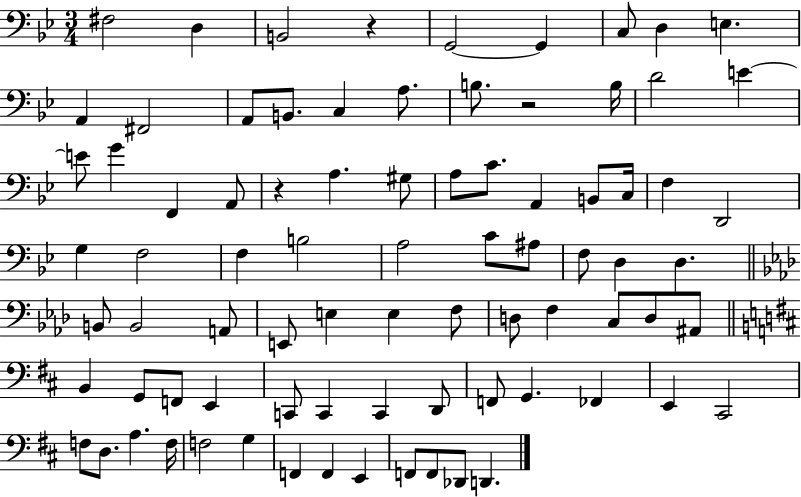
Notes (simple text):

F#3/h D3/q B2/h R/q G2/h G2/q C3/e D3/q E3/q. A2/q F#2/h A2/e B2/e. C3/q A3/e. B3/e. R/h B3/s D4/h E4/q E4/e G4/q F2/q A2/e R/q A3/q. G#3/e A3/e C4/e. A2/q B2/e C3/s F3/q D2/h G3/q F3/h F3/q B3/h A3/h C4/e A#3/e F3/e D3/q D3/q. B2/e B2/h A2/e E2/e E3/q E3/q F3/e D3/e F3/q C3/e D3/e A#2/e B2/q G2/e F2/e E2/q C2/e C2/q C2/q D2/e F2/e G2/q. Fb2/q E2/q C#2/h F3/e D3/e. A3/q. F3/s F3/h G3/q F2/q F2/q E2/q F2/e F2/e Db2/e D2/q.